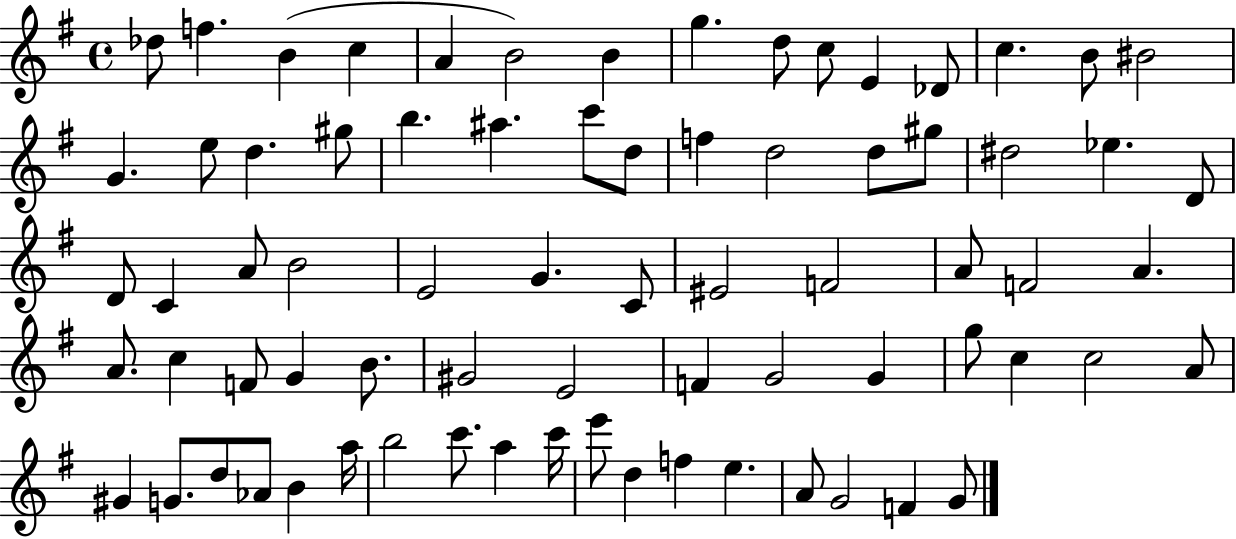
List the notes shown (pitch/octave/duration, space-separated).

Db5/e F5/q. B4/q C5/q A4/q B4/h B4/q G5/q. D5/e C5/e E4/q Db4/e C5/q. B4/e B#4/h G4/q. E5/e D5/q. G#5/e B5/q. A#5/q. C6/e D5/e F5/q D5/h D5/e G#5/e D#5/h Eb5/q. D4/e D4/e C4/q A4/e B4/h E4/h G4/q. C4/e E#4/h F4/h A4/e F4/h A4/q. A4/e. C5/q F4/e G4/q B4/e. G#4/h E4/h F4/q G4/h G4/q G5/e C5/q C5/h A4/e G#4/q G4/e. D5/e Ab4/e B4/q A5/s B5/h C6/e. A5/q C6/s E6/e D5/q F5/q E5/q. A4/e G4/h F4/q G4/e